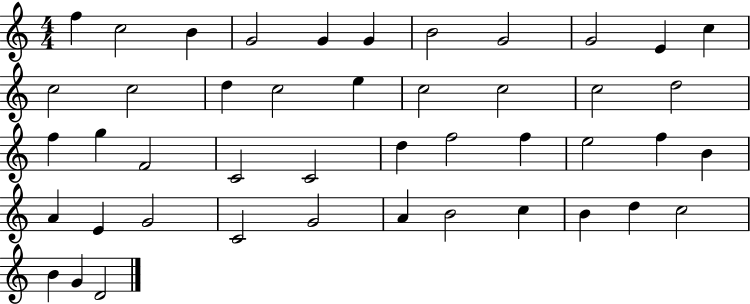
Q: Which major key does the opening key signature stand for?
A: C major